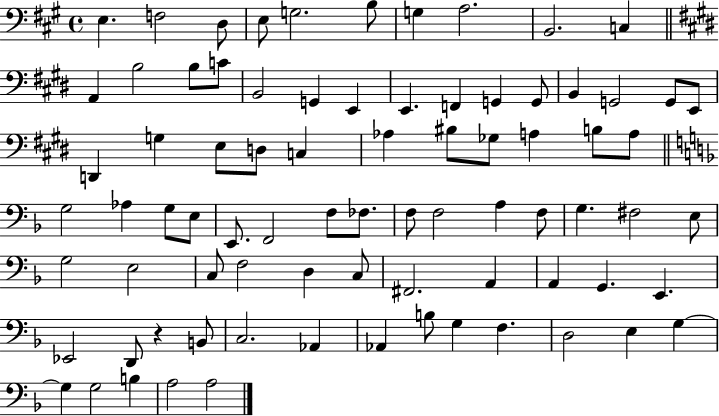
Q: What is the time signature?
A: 4/4